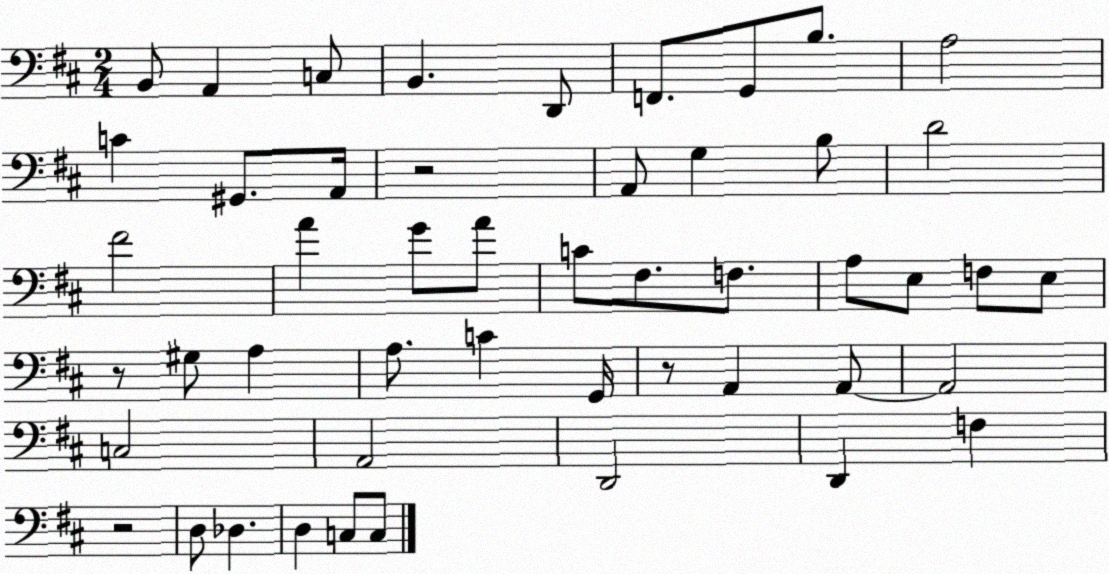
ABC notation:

X:1
T:
M:2/4
L:1/8
K:D clef=bass
B,, A,,2 =C, | B,,3 D,, | =F,,3/2 G,, B,3/2 | A,4 |
=C2 ^G,,3/2 A,,/2 | z4 | A,, G,2 B, | D4 |
F4 | A2 G A | =C F,3/2 =F,3/2 | A, E, =F, E, |
z ^G, A,2 | A,3/2 =C2 G,,/2 | z A,,2 A,,- | A,,4 |
=C,4 | A,,4 | D,,4 | D,,2 =F,2 |
z4 | D, _D,3 | D,2 =C, =C, |]